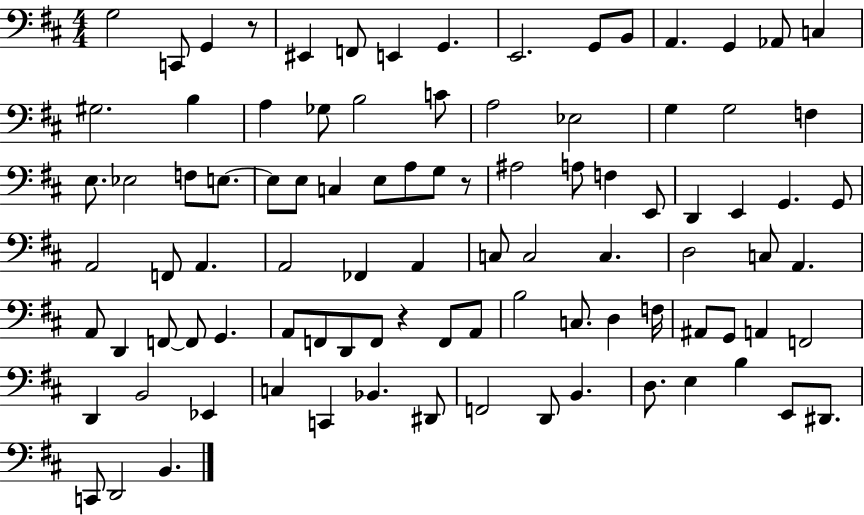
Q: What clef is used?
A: bass